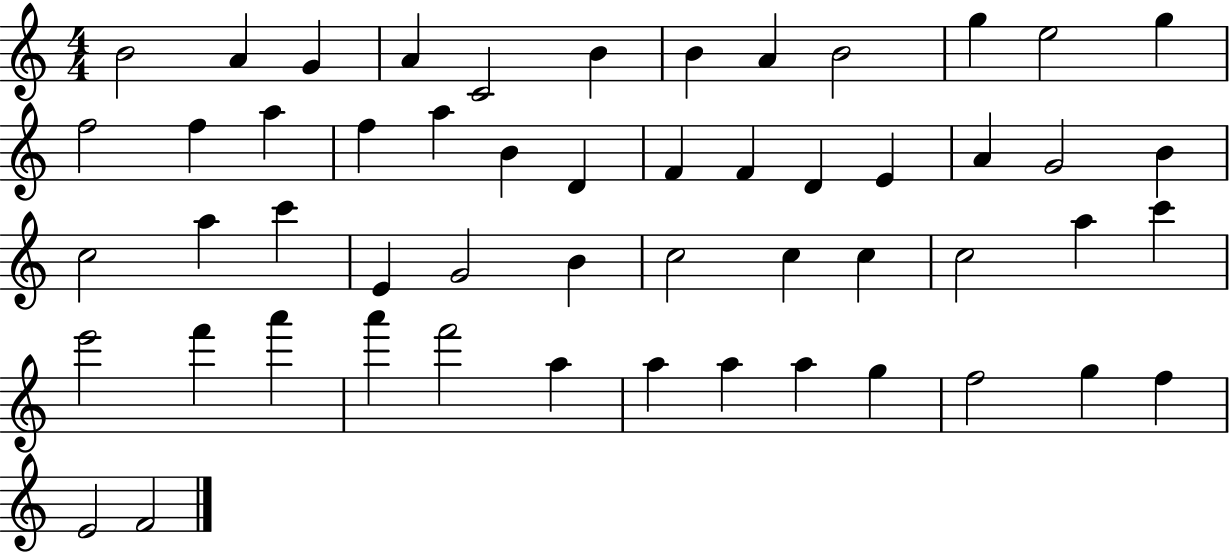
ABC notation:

X:1
T:
M:4/4
L:1/8
K:C
B4 A2 G2 | A2 C4 B2 | B2 A2 B4 | g2 e4 g2 |
f4 f2 a2 | f2 a2 B2 D2 | F2 F2 D2 E2 | A2 G4 B2 |
c4 a2 c'2 | E2 G4 B2 | c4 c2 c2 | c4 a2 c'2 |
e'4 f'2 a'2 | a'2 f'4 a2 | a2 a2 a2 g2 | f4 g2 f2 |
E4 F4 |]